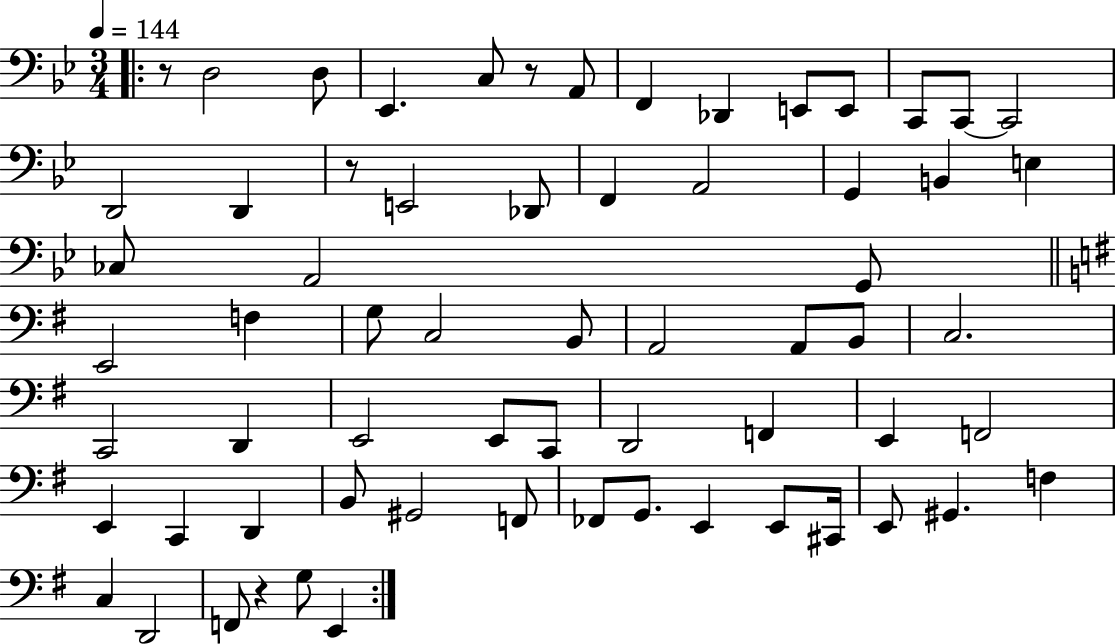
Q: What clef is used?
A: bass